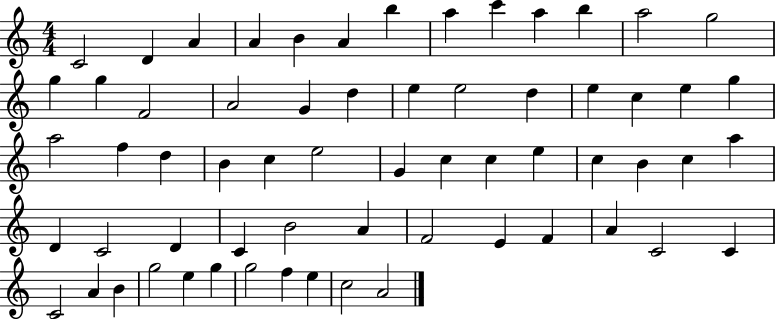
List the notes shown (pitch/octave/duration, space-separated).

C4/h D4/q A4/q A4/q B4/q A4/q B5/q A5/q C6/q A5/q B5/q A5/h G5/h G5/q G5/q F4/h A4/h G4/q D5/q E5/q E5/h D5/q E5/q C5/q E5/q G5/q A5/h F5/q D5/q B4/q C5/q E5/h G4/q C5/q C5/q E5/q C5/q B4/q C5/q A5/q D4/q C4/h D4/q C4/q B4/h A4/q F4/h E4/q F4/q A4/q C4/h C4/q C4/h A4/q B4/q G5/h E5/q G5/q G5/h F5/q E5/q C5/h A4/h